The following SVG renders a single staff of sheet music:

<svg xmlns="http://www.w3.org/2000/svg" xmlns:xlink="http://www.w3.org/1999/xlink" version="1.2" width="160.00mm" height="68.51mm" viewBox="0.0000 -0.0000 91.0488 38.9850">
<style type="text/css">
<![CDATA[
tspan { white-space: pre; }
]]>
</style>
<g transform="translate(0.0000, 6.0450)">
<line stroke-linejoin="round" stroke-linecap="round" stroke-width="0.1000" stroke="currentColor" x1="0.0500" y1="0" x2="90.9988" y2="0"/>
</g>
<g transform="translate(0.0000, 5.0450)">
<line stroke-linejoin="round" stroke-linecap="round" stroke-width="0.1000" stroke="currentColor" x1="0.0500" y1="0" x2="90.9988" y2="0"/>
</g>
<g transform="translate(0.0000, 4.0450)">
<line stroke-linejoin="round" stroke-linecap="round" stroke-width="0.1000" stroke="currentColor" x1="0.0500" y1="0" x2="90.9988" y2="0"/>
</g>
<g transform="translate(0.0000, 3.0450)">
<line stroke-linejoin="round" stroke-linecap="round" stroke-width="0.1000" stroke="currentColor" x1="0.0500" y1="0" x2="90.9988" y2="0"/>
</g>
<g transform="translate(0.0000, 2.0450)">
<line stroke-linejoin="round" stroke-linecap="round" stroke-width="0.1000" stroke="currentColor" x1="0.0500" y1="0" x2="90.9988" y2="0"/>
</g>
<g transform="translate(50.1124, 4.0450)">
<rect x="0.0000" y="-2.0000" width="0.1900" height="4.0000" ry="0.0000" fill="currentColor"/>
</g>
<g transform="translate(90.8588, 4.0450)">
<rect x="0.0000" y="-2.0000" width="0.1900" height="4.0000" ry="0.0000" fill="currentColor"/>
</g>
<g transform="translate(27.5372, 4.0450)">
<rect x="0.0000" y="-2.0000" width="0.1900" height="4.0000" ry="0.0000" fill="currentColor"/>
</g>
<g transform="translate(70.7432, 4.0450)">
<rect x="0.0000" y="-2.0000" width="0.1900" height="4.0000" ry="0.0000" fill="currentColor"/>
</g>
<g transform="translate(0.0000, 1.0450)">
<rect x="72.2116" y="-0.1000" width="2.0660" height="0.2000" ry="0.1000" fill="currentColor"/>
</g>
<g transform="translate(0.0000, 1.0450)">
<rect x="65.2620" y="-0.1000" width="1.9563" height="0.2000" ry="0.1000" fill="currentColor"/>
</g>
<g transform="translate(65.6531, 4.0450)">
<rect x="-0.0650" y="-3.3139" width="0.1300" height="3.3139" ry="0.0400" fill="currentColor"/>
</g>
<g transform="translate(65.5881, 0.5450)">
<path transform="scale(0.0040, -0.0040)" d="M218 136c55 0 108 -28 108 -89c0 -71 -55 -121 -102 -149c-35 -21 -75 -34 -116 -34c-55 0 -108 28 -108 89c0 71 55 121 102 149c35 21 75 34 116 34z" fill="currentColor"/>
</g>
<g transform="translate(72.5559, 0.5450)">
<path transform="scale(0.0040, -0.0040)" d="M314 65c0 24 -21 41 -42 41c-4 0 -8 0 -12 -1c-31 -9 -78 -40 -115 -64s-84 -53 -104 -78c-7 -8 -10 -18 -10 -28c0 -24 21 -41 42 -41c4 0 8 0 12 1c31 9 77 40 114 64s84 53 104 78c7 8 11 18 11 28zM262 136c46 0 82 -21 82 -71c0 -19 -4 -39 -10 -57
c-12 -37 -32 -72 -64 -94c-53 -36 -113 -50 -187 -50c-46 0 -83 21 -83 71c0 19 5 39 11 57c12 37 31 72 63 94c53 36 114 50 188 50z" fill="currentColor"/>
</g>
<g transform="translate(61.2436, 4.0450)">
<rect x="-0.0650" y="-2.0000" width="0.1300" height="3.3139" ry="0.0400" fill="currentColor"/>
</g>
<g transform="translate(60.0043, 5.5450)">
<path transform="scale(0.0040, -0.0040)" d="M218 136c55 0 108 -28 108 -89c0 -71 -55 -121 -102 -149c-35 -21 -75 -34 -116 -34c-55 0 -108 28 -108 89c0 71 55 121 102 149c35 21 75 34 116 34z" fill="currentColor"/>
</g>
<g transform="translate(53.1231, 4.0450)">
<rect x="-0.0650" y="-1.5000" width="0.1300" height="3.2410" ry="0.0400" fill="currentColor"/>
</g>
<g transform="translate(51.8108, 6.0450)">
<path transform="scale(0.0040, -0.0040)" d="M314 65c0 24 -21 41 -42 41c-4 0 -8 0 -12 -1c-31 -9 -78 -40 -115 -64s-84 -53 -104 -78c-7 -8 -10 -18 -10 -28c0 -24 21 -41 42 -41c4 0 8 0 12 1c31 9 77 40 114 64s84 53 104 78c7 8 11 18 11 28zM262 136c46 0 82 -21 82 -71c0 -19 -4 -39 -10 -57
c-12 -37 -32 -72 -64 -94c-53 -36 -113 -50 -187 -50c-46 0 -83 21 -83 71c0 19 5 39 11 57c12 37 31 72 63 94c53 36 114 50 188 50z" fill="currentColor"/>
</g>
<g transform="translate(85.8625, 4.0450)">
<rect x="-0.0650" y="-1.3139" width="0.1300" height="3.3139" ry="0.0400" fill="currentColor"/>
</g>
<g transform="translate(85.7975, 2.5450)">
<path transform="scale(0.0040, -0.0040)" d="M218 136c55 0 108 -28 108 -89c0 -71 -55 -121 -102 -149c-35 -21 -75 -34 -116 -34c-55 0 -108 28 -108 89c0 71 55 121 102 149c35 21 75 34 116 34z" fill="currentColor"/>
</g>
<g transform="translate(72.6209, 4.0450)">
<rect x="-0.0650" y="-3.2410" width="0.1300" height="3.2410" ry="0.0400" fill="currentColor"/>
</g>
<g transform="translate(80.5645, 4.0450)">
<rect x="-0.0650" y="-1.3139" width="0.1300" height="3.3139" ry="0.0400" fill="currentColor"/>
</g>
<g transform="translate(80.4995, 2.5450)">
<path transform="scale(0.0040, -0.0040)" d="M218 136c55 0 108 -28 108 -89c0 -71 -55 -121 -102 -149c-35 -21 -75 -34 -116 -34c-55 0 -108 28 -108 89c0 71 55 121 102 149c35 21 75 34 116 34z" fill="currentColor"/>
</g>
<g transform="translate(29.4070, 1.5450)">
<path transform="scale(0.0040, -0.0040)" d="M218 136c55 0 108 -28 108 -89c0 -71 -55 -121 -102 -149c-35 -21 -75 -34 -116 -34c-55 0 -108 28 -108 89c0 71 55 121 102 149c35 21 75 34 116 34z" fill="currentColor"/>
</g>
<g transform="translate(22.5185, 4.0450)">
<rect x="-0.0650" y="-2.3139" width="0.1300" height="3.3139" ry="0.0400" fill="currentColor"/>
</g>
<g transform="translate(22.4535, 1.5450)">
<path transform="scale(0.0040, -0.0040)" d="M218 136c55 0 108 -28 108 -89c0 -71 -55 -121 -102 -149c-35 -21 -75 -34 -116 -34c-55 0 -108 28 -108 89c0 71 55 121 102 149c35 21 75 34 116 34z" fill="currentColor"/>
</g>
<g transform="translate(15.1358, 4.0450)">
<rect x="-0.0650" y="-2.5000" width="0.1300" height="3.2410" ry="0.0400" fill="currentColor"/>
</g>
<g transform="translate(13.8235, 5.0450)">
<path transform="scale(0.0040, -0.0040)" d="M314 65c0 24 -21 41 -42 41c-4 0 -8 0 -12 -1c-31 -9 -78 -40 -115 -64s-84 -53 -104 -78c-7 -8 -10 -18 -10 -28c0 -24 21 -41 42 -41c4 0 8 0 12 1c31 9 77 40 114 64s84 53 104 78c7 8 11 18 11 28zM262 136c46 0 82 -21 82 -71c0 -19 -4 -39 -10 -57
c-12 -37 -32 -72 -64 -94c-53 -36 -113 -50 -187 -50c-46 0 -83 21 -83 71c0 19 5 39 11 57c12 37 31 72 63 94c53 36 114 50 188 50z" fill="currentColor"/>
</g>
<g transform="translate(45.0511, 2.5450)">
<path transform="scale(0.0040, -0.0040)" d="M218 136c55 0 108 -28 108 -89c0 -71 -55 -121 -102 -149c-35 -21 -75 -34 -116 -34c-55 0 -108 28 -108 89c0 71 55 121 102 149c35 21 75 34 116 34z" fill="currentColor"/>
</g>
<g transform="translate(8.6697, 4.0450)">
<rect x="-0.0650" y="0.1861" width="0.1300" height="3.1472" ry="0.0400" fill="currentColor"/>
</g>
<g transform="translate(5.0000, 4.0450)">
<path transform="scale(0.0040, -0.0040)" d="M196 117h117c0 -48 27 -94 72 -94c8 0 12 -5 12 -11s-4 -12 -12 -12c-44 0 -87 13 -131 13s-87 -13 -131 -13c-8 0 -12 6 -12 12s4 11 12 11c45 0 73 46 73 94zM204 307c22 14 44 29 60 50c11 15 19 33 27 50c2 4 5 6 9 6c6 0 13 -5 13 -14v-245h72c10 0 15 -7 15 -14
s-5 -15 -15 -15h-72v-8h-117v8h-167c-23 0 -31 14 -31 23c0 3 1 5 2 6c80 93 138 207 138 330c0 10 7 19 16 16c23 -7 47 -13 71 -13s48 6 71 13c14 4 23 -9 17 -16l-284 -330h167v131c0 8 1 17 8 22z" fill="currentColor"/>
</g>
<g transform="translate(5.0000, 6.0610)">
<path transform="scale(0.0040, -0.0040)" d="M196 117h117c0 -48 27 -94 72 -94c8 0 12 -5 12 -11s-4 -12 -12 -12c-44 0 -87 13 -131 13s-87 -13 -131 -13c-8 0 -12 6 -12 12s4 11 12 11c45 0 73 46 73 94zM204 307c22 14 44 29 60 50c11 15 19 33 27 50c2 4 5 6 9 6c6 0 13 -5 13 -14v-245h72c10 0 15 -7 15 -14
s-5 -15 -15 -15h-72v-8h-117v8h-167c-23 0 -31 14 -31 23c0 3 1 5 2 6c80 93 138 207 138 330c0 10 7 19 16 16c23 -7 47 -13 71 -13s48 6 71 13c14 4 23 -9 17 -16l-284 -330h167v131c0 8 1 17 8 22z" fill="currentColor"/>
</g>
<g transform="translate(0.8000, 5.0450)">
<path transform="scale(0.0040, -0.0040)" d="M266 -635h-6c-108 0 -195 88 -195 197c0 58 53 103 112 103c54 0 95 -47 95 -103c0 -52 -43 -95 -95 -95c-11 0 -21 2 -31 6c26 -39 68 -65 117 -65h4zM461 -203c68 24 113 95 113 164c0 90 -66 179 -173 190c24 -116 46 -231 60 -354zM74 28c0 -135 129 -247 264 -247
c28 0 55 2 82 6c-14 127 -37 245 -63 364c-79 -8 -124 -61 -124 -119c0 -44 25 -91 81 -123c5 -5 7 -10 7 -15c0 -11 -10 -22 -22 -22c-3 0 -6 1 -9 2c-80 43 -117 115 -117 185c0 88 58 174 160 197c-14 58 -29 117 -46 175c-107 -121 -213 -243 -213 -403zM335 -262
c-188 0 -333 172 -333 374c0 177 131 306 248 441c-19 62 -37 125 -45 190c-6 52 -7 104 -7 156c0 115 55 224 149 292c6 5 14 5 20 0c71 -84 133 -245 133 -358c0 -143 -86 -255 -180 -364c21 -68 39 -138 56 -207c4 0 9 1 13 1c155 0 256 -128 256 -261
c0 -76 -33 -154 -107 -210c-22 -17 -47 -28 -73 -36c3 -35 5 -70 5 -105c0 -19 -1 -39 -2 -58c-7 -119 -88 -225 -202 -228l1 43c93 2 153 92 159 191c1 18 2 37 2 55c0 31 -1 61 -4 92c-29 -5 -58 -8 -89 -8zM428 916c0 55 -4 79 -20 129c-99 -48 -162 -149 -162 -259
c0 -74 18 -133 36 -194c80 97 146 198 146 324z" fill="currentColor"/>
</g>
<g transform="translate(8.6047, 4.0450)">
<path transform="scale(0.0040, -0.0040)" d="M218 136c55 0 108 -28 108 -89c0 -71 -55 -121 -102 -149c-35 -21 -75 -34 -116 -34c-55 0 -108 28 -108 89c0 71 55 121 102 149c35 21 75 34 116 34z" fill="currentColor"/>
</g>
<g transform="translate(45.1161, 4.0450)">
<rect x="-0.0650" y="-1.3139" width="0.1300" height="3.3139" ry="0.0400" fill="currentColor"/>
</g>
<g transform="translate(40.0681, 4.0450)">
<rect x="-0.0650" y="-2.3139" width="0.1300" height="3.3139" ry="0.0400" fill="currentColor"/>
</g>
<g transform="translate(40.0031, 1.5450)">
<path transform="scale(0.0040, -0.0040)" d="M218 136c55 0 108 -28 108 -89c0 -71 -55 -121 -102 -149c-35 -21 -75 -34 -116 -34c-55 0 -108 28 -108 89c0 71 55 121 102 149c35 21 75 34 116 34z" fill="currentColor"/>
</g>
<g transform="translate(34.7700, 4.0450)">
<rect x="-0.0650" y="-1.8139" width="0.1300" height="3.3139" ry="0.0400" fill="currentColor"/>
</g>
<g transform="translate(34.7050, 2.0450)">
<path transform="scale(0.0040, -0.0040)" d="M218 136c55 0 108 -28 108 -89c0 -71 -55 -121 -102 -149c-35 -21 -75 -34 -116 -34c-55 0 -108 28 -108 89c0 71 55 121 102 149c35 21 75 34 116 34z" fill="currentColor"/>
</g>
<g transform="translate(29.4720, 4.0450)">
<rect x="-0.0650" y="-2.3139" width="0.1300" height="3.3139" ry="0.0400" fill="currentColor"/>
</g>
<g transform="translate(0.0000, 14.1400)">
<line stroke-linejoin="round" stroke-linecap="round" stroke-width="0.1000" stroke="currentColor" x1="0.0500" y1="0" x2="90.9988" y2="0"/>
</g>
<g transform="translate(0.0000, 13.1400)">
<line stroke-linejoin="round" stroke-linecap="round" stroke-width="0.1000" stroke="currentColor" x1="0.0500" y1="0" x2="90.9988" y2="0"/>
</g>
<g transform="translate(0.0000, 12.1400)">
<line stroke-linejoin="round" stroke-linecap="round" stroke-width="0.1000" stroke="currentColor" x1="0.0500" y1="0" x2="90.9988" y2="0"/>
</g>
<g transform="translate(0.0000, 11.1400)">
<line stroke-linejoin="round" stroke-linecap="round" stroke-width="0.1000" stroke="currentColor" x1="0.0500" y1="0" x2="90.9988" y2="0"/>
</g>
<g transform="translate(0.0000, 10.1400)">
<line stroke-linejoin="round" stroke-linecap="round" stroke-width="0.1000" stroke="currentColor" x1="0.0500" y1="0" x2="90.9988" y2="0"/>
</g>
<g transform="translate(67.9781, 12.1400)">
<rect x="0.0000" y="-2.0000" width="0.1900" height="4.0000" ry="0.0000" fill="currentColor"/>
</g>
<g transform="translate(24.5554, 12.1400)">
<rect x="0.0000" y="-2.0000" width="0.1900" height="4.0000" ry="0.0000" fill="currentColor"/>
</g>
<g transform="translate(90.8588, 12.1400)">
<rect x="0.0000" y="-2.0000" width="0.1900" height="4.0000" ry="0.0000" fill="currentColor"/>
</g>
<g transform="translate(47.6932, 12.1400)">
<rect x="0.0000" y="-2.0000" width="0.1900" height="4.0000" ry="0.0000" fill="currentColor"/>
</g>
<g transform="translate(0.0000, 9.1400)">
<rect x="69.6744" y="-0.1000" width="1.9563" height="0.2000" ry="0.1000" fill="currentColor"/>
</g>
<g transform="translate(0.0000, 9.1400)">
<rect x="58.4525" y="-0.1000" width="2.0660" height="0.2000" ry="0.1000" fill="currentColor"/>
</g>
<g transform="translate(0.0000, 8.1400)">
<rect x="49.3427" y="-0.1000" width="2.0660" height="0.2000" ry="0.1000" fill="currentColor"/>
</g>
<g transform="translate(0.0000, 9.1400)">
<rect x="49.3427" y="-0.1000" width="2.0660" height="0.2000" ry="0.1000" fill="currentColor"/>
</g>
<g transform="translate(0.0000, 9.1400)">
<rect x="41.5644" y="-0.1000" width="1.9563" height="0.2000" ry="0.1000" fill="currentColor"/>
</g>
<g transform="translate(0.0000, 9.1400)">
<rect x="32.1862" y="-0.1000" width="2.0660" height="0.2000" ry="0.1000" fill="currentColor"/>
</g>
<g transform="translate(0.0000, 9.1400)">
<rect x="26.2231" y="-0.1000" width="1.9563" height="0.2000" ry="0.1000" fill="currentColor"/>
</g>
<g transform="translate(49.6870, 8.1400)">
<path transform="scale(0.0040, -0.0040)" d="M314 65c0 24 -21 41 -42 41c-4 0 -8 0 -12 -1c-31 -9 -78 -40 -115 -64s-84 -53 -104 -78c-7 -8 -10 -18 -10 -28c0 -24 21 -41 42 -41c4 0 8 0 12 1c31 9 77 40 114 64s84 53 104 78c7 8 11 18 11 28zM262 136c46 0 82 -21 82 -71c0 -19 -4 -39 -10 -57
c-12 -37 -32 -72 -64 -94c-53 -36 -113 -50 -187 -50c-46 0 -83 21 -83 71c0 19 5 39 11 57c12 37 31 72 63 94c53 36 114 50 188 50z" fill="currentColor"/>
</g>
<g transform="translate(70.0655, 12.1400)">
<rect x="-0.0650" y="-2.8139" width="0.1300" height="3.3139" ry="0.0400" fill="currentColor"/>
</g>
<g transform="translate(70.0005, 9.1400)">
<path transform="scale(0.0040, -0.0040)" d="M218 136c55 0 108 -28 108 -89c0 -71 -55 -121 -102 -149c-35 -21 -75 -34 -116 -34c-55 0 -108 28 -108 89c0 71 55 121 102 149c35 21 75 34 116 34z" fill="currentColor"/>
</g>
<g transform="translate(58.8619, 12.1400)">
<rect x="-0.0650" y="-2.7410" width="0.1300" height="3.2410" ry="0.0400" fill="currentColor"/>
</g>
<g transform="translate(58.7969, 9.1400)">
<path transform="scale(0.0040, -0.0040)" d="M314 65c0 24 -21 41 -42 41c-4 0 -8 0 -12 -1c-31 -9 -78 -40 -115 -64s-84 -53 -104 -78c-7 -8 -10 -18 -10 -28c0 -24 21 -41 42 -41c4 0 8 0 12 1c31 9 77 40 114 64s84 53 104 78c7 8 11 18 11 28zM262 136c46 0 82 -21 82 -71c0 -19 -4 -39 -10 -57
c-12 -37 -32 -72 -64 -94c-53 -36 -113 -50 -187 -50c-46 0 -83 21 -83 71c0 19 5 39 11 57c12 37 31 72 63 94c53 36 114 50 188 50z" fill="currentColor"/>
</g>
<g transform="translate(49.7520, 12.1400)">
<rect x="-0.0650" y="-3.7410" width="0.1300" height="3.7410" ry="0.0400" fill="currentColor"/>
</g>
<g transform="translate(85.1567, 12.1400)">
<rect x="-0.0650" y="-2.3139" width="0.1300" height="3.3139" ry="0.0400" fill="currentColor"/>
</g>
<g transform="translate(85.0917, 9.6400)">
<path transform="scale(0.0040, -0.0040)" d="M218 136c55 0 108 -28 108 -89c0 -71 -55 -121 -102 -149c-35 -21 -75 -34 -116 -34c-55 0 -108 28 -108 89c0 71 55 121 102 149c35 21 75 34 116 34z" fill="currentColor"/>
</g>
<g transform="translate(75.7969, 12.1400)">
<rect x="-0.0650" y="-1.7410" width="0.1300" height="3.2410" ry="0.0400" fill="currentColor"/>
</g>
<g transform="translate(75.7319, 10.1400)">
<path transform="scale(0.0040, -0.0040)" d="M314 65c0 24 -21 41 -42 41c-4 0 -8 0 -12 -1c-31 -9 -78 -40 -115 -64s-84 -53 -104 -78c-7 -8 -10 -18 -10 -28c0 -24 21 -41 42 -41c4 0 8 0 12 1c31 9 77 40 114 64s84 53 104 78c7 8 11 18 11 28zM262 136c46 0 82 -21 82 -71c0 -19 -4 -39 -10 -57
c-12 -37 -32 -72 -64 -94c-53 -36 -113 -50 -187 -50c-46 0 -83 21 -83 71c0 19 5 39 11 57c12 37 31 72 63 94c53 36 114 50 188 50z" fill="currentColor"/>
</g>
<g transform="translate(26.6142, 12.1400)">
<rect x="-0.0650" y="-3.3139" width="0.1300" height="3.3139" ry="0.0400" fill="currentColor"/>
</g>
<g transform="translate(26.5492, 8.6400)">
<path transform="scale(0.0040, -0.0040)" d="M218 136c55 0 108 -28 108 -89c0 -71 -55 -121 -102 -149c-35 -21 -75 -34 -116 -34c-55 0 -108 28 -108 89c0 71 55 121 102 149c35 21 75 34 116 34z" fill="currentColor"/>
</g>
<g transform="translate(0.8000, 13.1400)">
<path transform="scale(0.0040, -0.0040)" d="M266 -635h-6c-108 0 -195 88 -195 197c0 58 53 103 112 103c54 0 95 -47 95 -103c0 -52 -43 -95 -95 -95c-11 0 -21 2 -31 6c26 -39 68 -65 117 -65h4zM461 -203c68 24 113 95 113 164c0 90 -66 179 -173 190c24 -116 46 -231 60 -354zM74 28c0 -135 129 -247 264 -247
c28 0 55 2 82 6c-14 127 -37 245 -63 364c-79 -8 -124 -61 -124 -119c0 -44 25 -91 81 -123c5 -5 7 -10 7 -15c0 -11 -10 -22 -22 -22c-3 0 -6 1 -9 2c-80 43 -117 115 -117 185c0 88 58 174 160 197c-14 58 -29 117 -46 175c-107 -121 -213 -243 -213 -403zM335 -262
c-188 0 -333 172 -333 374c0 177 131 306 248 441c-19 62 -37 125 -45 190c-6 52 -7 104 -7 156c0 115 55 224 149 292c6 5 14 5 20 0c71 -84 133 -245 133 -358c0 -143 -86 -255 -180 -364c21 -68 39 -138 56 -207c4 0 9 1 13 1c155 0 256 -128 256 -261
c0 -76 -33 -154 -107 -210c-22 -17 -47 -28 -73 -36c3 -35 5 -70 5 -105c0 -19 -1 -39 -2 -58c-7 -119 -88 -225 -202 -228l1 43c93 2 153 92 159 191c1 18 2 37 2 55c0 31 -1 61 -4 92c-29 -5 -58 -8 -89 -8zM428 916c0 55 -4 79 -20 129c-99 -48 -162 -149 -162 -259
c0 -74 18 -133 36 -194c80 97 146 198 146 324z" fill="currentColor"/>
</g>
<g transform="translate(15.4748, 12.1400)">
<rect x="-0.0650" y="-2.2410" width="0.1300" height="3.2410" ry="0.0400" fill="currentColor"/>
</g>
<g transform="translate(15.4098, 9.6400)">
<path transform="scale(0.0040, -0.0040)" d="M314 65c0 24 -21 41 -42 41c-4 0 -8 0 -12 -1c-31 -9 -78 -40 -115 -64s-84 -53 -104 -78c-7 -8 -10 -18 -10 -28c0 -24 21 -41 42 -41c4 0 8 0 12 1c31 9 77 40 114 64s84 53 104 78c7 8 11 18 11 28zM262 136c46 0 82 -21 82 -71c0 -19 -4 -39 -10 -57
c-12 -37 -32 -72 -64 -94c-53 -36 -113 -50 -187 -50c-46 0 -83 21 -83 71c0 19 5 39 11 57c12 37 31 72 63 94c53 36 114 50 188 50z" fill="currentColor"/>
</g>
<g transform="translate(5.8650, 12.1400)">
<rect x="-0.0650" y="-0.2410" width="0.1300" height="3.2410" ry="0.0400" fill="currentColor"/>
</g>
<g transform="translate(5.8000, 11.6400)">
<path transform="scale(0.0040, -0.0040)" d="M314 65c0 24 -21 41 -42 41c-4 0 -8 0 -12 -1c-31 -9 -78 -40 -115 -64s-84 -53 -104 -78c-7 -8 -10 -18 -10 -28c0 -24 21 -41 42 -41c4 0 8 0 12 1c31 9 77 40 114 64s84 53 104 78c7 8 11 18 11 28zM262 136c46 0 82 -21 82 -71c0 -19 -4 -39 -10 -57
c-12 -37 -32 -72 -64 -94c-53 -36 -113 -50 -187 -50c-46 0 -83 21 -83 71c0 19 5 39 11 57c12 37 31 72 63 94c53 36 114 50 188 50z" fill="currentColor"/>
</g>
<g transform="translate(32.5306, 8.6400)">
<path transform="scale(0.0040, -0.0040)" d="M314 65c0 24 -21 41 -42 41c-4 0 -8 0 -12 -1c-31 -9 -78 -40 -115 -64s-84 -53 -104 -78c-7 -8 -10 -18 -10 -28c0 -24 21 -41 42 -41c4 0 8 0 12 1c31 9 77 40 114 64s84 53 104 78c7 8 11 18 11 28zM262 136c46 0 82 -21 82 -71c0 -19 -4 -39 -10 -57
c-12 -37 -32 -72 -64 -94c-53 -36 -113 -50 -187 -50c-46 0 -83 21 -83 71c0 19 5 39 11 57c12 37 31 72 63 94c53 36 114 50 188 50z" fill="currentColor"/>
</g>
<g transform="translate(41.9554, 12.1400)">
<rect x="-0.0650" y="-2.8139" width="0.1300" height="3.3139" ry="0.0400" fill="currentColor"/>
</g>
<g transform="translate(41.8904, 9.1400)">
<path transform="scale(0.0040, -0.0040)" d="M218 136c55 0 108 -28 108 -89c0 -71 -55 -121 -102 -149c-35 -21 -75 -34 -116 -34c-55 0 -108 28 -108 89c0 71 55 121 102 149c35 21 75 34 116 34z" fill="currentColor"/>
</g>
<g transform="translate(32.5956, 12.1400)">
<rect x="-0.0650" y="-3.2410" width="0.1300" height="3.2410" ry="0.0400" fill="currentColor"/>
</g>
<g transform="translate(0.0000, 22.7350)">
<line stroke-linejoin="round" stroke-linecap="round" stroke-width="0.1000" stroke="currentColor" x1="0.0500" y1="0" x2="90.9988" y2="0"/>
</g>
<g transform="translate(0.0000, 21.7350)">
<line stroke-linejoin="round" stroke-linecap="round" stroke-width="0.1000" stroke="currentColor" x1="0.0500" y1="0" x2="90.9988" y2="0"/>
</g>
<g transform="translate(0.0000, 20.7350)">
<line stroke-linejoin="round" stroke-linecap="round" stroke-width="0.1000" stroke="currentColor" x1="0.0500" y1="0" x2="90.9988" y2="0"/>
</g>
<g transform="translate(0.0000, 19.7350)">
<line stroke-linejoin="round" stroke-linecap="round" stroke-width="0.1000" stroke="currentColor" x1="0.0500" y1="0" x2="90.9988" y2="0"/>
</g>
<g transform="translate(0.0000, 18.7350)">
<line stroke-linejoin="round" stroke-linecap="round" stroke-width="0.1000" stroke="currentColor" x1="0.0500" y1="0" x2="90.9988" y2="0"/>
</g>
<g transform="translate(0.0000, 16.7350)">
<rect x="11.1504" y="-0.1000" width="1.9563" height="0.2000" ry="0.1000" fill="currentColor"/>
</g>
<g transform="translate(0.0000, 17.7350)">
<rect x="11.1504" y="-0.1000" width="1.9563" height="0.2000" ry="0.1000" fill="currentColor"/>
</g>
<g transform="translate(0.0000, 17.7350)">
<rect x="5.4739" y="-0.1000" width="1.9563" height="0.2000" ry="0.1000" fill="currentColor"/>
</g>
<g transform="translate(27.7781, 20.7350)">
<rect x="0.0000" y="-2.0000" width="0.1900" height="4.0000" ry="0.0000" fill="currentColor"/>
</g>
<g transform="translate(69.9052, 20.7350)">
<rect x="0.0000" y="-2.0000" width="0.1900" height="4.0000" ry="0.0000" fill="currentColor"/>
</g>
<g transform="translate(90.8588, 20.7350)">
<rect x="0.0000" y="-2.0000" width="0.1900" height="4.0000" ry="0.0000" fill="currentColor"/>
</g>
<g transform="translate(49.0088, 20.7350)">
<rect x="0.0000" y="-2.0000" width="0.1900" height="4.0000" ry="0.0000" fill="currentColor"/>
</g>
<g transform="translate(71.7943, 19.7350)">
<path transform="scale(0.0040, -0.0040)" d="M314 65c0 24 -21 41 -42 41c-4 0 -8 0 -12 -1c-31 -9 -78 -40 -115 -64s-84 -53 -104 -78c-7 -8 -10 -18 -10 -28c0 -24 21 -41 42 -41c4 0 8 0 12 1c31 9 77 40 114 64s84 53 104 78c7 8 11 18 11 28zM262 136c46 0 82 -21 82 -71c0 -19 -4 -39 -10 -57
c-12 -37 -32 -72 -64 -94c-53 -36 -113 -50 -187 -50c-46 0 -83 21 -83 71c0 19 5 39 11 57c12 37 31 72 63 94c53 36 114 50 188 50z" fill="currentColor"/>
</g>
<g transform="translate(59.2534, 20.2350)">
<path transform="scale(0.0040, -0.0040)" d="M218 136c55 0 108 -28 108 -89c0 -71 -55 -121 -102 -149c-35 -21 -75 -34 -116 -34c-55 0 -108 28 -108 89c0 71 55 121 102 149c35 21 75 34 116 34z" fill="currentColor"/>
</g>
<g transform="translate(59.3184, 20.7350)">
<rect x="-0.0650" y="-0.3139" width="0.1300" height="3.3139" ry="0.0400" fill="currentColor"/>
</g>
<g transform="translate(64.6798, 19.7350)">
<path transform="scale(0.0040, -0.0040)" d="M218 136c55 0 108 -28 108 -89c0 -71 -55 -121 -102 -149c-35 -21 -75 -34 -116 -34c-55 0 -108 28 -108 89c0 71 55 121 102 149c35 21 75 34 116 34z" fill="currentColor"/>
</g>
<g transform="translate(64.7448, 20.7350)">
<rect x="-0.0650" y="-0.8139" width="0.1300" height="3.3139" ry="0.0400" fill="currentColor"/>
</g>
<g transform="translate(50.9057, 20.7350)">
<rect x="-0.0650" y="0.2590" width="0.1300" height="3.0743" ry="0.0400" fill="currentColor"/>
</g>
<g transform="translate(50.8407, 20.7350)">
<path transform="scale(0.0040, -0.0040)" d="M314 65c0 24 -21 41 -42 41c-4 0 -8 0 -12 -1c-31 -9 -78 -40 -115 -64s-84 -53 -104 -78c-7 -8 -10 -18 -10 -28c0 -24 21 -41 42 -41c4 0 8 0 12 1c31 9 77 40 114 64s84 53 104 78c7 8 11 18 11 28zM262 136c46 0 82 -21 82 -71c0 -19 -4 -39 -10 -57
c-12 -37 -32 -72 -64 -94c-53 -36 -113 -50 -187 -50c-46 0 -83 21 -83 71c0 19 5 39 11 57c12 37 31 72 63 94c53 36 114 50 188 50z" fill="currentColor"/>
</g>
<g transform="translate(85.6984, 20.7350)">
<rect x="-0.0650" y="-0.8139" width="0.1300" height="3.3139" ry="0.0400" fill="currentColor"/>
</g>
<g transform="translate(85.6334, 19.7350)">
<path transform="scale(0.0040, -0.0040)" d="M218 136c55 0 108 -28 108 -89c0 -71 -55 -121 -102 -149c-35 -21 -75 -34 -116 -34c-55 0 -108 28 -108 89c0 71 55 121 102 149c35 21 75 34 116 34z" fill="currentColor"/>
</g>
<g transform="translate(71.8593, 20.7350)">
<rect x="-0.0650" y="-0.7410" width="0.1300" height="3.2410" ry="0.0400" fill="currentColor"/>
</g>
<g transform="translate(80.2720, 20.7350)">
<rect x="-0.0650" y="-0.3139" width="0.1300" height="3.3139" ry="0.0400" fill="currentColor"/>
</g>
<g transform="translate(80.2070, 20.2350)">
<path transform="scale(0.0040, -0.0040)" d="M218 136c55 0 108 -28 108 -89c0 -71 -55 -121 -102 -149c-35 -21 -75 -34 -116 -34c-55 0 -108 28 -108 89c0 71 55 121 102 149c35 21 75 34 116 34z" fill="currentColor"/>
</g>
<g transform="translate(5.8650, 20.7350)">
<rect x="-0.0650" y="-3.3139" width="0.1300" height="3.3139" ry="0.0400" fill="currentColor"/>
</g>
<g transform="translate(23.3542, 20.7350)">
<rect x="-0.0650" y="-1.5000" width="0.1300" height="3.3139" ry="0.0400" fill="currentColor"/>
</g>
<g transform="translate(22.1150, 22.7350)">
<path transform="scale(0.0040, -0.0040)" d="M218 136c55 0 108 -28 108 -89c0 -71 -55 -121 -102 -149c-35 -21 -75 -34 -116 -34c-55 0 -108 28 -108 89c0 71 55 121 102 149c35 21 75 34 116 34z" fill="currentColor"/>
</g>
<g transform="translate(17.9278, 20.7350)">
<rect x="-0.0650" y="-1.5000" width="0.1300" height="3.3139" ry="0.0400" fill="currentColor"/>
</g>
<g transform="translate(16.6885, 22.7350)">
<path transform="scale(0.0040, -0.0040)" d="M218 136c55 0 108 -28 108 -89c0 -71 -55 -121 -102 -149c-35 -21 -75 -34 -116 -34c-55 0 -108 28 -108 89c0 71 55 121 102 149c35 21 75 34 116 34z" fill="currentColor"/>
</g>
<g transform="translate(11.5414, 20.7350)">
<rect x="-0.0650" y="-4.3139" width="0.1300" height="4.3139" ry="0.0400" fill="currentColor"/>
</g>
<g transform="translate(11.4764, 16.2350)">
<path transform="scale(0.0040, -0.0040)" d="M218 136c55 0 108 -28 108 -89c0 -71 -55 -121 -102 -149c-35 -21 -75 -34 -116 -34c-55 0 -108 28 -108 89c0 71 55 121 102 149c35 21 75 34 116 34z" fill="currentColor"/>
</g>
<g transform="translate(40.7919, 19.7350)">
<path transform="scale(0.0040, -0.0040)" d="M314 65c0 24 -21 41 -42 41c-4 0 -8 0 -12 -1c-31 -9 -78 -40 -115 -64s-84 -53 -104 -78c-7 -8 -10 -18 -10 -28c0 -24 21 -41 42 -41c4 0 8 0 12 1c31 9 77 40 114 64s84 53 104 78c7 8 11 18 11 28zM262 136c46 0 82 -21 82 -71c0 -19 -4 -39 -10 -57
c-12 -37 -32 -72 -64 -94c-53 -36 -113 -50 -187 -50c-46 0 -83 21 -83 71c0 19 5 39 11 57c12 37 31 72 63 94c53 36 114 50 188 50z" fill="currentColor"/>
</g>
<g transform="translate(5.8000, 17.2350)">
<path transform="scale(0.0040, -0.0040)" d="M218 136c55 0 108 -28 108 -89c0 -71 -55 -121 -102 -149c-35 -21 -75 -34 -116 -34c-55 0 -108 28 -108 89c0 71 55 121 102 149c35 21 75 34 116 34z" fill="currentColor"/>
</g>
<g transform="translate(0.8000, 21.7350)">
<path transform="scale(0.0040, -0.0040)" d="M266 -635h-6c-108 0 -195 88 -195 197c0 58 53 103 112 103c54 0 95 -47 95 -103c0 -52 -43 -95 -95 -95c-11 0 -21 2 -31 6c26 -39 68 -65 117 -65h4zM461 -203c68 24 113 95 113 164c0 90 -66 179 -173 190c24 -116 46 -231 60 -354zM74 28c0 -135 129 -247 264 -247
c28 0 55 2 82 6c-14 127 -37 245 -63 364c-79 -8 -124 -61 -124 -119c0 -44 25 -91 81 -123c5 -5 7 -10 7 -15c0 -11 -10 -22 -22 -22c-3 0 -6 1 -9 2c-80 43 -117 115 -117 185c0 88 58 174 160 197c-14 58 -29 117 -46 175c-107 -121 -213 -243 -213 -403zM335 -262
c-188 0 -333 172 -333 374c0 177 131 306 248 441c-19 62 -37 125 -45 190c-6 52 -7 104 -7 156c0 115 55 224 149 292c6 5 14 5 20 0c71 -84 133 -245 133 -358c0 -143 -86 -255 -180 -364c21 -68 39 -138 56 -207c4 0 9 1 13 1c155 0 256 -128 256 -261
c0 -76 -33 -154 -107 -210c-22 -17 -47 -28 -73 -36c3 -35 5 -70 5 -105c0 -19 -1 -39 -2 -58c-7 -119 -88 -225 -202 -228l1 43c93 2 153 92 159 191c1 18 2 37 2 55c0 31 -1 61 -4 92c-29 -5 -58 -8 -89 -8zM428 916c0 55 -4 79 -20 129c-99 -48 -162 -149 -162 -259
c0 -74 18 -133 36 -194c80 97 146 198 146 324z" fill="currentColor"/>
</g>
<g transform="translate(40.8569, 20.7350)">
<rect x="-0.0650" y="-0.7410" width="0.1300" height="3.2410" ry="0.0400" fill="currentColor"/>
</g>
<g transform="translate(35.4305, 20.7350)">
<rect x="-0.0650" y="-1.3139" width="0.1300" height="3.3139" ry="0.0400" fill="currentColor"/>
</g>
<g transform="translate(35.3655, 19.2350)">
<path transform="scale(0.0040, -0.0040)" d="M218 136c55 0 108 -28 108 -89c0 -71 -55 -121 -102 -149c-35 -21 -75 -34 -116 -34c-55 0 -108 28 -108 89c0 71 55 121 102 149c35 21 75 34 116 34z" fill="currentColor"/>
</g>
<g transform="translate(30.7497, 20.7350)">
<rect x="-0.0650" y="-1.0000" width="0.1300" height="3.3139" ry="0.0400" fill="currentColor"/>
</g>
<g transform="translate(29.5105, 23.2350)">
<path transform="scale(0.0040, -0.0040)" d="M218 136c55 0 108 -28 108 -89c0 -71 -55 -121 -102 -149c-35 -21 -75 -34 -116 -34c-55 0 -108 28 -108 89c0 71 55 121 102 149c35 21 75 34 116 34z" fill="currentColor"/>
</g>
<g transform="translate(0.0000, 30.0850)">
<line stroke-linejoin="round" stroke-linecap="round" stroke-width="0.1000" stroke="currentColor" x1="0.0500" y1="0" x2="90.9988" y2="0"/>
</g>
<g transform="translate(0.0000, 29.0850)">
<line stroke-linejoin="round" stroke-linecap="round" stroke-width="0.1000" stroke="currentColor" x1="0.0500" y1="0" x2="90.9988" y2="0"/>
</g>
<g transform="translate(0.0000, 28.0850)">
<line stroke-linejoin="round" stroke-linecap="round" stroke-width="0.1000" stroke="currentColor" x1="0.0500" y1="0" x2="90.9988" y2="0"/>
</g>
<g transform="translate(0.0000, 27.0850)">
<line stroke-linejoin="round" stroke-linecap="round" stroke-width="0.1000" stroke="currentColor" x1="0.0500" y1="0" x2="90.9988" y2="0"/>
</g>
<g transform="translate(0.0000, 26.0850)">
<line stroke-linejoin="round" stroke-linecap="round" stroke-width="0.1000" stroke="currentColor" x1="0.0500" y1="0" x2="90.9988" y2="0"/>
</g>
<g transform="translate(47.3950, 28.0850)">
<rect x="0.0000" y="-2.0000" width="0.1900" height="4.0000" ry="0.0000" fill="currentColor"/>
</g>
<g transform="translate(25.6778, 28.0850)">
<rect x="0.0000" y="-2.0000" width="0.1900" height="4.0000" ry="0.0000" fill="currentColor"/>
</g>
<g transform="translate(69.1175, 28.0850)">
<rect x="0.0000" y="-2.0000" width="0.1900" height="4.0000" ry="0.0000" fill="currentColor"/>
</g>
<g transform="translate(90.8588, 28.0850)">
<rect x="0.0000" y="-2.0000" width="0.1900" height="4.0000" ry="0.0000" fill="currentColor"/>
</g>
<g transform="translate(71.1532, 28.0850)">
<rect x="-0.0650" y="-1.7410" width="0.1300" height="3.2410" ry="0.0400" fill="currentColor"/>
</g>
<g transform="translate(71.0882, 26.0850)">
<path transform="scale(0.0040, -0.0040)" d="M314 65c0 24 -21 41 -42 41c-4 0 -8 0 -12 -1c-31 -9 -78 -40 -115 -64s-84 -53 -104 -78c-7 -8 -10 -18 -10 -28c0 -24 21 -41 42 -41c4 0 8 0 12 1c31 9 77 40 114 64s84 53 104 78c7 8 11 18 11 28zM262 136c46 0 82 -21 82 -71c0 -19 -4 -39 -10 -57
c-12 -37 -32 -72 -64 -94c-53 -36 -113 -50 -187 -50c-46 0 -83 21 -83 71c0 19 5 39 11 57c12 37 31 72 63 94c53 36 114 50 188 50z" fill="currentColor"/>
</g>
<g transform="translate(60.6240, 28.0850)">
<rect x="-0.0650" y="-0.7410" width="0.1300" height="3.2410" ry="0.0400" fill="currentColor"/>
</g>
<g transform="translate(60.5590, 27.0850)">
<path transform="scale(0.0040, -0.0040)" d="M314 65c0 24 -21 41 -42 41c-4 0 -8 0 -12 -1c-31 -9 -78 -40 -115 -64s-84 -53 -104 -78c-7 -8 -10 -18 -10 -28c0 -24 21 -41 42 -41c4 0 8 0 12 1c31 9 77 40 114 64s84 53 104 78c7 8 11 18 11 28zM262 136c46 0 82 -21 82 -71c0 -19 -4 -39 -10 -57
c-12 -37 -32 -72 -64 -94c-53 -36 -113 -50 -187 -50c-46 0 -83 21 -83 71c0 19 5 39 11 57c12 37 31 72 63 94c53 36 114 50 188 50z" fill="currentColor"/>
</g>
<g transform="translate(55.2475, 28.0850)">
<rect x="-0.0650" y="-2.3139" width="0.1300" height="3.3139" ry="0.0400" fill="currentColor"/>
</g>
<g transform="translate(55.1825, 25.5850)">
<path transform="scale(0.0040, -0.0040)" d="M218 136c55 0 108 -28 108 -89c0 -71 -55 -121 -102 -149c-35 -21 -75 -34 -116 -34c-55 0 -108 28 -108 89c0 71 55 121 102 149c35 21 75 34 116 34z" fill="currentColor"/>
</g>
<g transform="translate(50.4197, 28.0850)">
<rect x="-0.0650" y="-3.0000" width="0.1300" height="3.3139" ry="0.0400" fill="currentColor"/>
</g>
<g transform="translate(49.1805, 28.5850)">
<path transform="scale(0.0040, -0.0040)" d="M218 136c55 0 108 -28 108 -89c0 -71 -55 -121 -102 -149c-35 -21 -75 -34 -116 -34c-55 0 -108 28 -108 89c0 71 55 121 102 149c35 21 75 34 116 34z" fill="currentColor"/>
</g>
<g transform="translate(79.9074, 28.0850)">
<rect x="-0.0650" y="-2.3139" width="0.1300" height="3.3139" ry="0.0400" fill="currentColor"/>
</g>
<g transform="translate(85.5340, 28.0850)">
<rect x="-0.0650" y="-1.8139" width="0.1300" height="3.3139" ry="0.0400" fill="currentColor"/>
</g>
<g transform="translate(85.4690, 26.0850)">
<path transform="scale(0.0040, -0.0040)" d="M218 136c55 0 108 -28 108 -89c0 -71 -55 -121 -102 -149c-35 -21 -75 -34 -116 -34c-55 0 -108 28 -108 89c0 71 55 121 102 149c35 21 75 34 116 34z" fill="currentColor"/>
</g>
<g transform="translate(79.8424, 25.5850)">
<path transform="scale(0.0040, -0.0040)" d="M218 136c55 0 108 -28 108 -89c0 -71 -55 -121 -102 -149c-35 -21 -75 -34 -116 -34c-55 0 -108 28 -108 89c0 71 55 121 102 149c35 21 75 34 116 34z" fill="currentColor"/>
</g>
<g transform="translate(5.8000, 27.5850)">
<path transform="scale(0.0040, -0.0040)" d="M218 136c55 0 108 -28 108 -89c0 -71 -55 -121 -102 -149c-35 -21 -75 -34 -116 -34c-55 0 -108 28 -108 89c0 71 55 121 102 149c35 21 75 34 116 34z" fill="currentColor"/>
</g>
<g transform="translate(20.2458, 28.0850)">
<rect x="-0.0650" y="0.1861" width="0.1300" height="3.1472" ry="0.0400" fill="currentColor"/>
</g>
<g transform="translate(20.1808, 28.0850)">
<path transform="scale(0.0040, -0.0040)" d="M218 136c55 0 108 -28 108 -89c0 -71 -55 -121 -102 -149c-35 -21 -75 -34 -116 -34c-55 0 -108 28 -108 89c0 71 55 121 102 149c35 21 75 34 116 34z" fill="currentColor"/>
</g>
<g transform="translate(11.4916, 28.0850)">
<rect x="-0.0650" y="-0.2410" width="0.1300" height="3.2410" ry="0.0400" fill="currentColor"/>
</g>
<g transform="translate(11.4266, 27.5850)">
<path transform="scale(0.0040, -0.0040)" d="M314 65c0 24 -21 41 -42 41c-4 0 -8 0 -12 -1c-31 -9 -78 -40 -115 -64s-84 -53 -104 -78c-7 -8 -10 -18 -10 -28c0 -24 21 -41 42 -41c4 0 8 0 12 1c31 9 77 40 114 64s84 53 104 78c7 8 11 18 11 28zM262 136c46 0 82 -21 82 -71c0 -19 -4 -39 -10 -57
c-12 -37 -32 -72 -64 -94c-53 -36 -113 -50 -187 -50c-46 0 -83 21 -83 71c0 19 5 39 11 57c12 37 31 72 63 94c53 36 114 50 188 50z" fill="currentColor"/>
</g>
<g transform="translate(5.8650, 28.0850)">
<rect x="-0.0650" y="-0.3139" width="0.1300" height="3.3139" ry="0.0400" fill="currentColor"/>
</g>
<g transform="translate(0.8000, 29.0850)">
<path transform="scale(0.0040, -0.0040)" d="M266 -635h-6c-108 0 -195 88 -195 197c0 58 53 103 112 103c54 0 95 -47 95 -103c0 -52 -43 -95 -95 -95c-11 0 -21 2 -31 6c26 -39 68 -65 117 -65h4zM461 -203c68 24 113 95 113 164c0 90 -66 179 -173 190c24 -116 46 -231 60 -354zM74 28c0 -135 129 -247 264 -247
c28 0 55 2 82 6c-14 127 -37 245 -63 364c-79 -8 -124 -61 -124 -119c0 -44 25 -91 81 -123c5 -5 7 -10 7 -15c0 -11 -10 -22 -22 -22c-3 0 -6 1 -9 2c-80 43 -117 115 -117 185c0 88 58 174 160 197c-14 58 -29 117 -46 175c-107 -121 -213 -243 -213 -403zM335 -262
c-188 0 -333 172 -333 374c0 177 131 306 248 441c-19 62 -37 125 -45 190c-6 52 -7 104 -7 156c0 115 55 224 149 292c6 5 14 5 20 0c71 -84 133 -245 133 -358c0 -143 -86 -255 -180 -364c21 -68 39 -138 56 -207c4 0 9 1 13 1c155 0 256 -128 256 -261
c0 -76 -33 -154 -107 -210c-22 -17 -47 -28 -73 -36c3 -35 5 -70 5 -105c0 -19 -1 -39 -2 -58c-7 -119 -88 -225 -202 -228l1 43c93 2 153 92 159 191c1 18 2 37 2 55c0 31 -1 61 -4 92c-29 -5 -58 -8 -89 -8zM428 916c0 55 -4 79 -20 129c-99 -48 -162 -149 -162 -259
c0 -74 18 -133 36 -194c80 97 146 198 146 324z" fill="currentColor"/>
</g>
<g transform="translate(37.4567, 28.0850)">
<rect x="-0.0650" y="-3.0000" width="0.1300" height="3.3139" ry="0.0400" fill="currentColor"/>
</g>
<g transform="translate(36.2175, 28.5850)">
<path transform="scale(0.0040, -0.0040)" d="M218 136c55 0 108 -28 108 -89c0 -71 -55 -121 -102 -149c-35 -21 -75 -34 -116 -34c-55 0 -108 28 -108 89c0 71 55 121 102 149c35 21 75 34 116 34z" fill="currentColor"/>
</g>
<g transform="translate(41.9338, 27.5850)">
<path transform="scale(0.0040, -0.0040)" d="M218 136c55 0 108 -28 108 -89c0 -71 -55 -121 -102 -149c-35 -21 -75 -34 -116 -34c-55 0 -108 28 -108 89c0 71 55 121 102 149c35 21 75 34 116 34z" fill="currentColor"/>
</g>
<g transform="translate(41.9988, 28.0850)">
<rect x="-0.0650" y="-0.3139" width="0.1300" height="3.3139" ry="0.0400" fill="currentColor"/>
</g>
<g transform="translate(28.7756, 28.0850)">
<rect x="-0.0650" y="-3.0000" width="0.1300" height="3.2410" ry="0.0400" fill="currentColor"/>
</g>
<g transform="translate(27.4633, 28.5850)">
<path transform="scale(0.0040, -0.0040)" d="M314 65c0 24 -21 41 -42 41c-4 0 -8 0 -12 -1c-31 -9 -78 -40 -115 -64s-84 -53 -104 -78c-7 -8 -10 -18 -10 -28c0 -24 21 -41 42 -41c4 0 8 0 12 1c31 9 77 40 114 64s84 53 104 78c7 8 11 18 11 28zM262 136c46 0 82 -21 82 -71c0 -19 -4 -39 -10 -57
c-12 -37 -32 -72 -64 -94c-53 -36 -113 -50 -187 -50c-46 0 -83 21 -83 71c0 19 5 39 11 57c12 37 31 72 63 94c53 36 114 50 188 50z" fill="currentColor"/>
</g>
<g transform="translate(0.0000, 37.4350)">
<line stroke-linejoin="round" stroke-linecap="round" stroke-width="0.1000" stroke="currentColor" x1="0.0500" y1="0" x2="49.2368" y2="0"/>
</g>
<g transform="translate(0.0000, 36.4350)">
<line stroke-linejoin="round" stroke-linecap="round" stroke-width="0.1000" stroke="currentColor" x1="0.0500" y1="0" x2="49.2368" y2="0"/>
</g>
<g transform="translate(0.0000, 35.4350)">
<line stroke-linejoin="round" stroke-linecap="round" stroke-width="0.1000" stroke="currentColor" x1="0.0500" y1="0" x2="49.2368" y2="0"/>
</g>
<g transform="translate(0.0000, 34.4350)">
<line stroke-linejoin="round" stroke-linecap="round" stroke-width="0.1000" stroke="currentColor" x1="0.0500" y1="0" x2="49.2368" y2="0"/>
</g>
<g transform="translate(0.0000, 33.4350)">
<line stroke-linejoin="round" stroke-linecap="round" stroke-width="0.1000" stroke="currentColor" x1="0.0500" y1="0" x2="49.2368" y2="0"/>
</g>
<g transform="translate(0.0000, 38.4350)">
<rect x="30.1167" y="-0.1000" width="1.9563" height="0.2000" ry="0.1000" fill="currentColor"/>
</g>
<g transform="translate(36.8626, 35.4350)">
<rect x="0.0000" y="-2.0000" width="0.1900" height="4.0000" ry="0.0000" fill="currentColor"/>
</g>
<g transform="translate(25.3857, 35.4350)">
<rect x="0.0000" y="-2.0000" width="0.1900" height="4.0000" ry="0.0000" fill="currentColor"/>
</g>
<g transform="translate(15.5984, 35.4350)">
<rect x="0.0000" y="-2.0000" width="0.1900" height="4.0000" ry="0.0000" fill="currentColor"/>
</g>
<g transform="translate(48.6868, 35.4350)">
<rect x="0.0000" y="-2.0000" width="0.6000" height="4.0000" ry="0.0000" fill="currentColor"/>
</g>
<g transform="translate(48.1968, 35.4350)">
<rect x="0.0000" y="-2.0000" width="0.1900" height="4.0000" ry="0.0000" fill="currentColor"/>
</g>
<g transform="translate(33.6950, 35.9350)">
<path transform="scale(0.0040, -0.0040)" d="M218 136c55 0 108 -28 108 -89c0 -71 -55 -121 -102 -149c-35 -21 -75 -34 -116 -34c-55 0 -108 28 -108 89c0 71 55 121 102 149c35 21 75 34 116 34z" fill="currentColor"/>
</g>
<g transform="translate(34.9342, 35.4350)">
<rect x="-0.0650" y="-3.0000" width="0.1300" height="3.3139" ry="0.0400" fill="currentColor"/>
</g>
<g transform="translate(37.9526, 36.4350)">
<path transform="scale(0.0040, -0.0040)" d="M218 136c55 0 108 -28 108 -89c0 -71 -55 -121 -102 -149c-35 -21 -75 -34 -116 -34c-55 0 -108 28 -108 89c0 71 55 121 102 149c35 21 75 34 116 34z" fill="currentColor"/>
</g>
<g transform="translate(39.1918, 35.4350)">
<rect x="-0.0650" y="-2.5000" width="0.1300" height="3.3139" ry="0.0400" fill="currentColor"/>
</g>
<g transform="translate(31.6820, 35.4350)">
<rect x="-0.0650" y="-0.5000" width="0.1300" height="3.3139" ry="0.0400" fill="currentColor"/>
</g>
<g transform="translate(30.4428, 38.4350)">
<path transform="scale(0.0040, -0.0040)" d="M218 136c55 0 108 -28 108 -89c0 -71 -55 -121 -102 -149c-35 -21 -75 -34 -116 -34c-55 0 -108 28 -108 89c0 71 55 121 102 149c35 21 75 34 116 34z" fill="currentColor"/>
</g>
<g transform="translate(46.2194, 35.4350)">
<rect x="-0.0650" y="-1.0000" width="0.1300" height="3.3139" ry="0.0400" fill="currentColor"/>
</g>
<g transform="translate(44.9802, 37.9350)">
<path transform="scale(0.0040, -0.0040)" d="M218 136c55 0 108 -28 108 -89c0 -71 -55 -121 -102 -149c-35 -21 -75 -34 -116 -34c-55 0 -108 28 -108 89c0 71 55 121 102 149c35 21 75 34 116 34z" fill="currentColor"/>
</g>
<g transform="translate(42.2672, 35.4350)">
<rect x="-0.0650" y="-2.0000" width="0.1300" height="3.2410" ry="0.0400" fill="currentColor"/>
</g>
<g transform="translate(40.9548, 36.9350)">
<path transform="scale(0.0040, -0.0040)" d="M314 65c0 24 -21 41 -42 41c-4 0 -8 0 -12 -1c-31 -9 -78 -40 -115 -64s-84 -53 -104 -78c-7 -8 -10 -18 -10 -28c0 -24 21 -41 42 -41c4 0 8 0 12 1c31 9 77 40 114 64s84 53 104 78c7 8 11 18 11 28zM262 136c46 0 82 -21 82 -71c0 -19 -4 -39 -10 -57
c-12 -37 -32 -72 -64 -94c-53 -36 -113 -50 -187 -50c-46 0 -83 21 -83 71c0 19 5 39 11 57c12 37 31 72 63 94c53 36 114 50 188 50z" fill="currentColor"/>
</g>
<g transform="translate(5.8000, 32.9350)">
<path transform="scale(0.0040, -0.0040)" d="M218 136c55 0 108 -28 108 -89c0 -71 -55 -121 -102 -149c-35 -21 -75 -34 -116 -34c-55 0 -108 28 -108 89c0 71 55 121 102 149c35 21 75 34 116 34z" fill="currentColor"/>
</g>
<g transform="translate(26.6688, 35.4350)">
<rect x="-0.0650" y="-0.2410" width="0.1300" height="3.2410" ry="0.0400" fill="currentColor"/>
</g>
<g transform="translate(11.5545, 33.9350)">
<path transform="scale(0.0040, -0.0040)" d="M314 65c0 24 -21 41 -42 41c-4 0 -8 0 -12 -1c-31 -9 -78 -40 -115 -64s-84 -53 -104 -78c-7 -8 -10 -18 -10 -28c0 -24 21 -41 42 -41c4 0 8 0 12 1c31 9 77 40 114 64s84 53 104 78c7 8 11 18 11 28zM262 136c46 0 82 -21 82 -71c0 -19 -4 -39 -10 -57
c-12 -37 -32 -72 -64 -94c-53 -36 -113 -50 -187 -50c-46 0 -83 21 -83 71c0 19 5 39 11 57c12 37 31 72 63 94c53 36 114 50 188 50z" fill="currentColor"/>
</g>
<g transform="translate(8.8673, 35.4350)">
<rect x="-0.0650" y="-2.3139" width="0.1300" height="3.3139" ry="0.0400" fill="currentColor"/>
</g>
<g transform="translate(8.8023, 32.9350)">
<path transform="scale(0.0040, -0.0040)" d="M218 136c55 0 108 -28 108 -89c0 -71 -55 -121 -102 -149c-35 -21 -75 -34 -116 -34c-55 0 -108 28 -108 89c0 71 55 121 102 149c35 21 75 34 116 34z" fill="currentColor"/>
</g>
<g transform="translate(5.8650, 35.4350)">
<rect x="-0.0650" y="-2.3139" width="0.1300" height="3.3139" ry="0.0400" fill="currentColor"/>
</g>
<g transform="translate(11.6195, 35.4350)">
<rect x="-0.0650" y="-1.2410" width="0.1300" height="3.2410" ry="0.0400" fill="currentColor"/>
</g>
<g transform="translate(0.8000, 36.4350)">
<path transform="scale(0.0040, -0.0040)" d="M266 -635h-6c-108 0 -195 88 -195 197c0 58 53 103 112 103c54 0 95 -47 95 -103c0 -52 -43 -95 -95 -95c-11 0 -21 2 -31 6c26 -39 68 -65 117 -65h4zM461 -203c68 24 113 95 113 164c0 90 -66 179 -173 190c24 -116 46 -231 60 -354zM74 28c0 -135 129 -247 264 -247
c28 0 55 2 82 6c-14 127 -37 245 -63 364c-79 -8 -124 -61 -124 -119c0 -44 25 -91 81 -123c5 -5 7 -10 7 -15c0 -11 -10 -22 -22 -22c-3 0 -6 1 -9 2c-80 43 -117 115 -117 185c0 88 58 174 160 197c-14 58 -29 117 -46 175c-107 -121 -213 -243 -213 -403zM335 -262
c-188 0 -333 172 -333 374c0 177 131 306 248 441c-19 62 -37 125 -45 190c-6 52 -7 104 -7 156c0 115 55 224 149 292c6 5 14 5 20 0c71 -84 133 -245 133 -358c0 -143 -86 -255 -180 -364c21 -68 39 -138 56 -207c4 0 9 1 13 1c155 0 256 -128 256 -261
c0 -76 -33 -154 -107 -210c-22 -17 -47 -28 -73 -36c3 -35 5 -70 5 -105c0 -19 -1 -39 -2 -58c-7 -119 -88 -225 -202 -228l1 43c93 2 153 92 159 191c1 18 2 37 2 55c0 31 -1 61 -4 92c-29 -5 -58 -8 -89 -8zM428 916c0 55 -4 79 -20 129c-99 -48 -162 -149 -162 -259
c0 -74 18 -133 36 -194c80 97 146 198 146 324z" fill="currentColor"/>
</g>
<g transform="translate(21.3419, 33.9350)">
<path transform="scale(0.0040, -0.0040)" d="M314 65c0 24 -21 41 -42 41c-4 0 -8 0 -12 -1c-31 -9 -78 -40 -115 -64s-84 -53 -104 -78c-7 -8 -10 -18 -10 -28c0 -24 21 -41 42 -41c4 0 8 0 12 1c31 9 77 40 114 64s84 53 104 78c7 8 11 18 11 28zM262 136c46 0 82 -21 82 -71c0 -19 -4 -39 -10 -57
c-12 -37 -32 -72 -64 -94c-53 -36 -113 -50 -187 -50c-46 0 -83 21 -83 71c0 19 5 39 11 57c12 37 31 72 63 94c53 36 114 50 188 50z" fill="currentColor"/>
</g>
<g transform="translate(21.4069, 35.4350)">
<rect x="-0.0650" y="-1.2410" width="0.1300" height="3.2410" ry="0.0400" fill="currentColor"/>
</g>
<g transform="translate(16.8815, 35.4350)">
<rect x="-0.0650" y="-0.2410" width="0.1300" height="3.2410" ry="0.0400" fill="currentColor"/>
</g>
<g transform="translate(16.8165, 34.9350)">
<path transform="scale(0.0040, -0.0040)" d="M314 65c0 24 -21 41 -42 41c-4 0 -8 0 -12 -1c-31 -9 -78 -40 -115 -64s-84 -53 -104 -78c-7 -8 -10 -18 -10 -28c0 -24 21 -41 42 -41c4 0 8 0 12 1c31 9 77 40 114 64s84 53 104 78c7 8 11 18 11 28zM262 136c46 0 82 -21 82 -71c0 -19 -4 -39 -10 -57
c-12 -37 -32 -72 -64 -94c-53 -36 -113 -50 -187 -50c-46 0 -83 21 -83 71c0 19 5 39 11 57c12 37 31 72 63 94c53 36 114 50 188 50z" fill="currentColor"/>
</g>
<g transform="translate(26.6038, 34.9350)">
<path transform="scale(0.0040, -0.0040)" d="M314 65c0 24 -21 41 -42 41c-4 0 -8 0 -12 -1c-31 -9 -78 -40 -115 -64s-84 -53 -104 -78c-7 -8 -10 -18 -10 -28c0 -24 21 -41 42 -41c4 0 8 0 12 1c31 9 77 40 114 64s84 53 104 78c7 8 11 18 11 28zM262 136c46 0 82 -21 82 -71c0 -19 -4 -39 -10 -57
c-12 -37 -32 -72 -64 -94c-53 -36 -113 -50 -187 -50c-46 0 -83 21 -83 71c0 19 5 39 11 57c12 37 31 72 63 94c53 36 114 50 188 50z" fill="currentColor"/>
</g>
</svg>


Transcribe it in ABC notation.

X:1
T:
M:4/4
L:1/8
K:C
B2 G4 g2 | g2 f2 g2 e2 | E4 F2 b2 | b4 e2 e2 |
c4 g4 | b2 b4 a2 | c'4 a4 | a2 f4 g2 |
b2 d'2 E2 E2 | D2 e2 d4 | B4 c2 d2 | d4 c2 d2 |
c2 c4 B2 | A4 A2 c2 | A2 g2 d4 | f4 g2 f2 |
g2 g2 e4 | c4 e4 | c4 C2 A2 | G2 F4 D2 |]